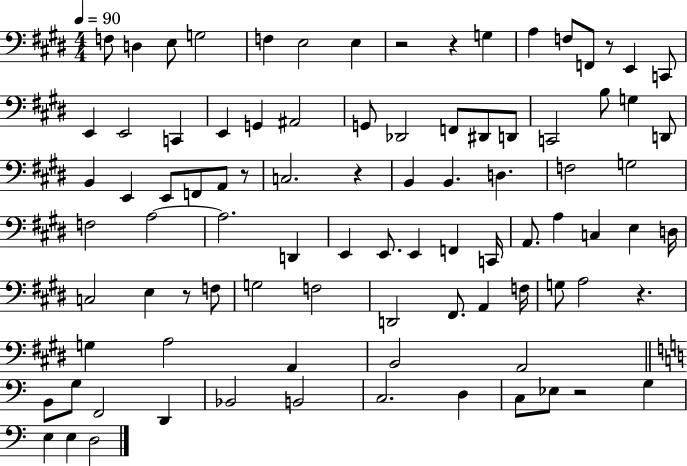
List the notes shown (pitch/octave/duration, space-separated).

F3/e D3/q E3/e G3/h F3/q E3/h E3/q R/h R/q G3/q A3/q F3/e F2/e R/e E2/q C2/e E2/q E2/h C2/q E2/q G2/q A#2/h G2/e Db2/h F2/e D#2/e D2/e C2/h B3/e G3/q D2/e B2/q E2/q E2/e F2/e A2/e R/e C3/h. R/q B2/q B2/q. D3/q. F3/h G3/h F3/h A3/h A3/h. D2/q E2/q E2/e. E2/q F2/q C2/s A2/e. A3/q C3/q E3/q D3/s C3/h E3/q R/e F3/e G3/h F3/h D2/h F#2/e. A2/q F3/s G3/e A3/h R/q. G3/q A3/h A2/q B2/h A2/h B2/e G3/e F2/h D2/q Bb2/h B2/h C3/h. D3/q C3/e Eb3/e R/h G3/q E3/q E3/q D3/h